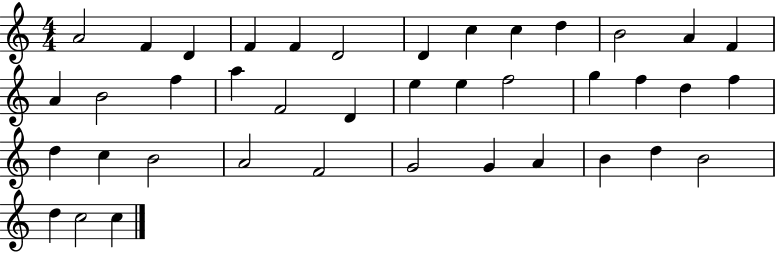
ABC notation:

X:1
T:
M:4/4
L:1/8
K:C
A4 F2 D2 | F2 F2 D4 | D2 c2 c2 d2 | B4 A2 F2 |
A2 B4 f2 | a2 F4 D2 | e2 e2 f4 | g2 f2 d2 f2 |
d2 c2 B4 | A4 F4 | G4 G2 A2 | B2 d2 B4 |
d2 c4 c2 |]